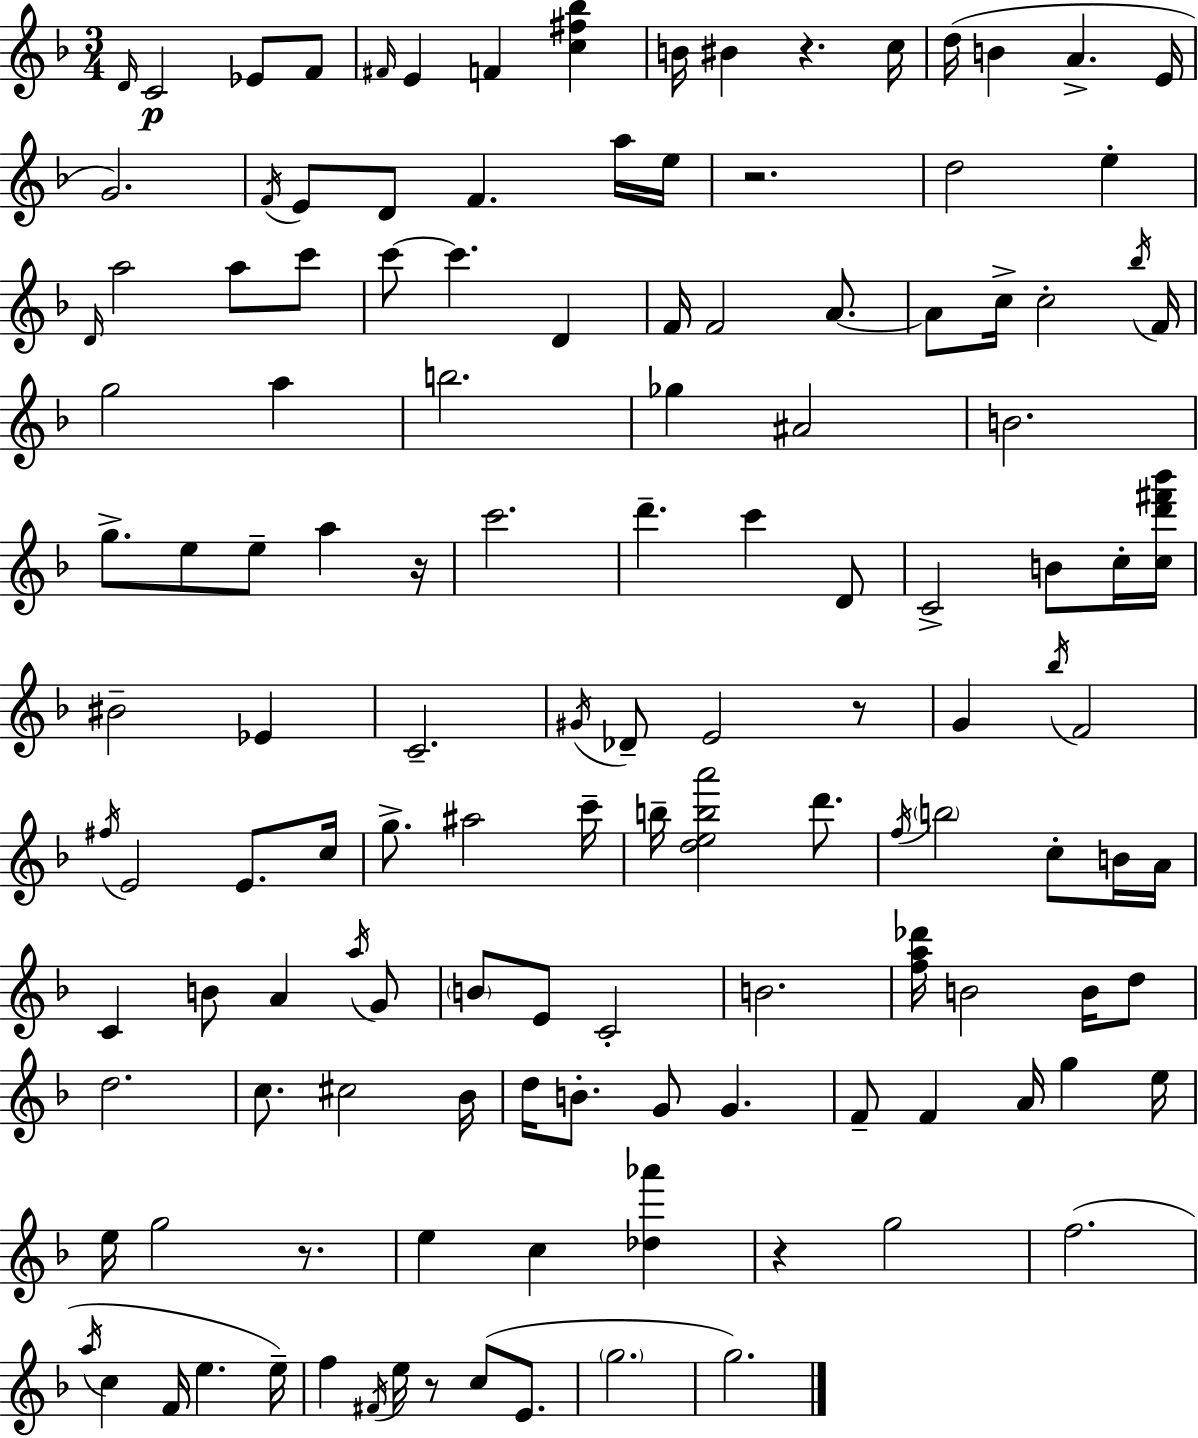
{D4/s} C4/h Eb4/e F4/e {F#4/s} E4/q F4/q [C5,F#5,Bb5]/q B4/s B#4/q R/q. C5/s D5/s B4/q A4/q. E4/s G4/h. {F4/s} E4/e D4/e F4/q. A5/s E5/s R/h. D5/h E5/q {D4/s} A5/h A5/e C6/e C6/e C6/q. D4/q F4/s F4/h A4/e. A4/e C5/s C5/h {Bb5/s} F4/s G5/h A5/q B5/h. Gb5/q A#4/h B4/h. G5/e. E5/e E5/e A5/q R/s C6/h. D6/q. C6/q D4/e C4/h B4/e C5/s [C5,D6,F#6,Bb6]/s B#4/h Eb4/q C4/h. {G#4/s} Db4/e E4/h R/e G4/q {Bb5/s} F4/h {F#5/s} E4/h E4/e. C5/s G5/e. A#5/h C6/s B5/s [D5,E5,B5,A6]/h D6/e. {F5/s} B5/h C5/e B4/s A4/s C4/q B4/e A4/q {A5/s} G4/e B4/e E4/e C4/h B4/h. [F5,A5,Db6]/s B4/h B4/s D5/e D5/h. C5/e. C#5/h Bb4/s D5/s B4/e. G4/e G4/q. F4/e F4/q A4/s G5/q E5/s E5/s G5/h R/e. E5/q C5/q [Db5,Ab6]/q R/q G5/h F5/h. {A5/s} C5/q F4/s E5/q. E5/s F5/q {F#4/s} E5/s R/e C5/e E4/e. G5/h. G5/h.